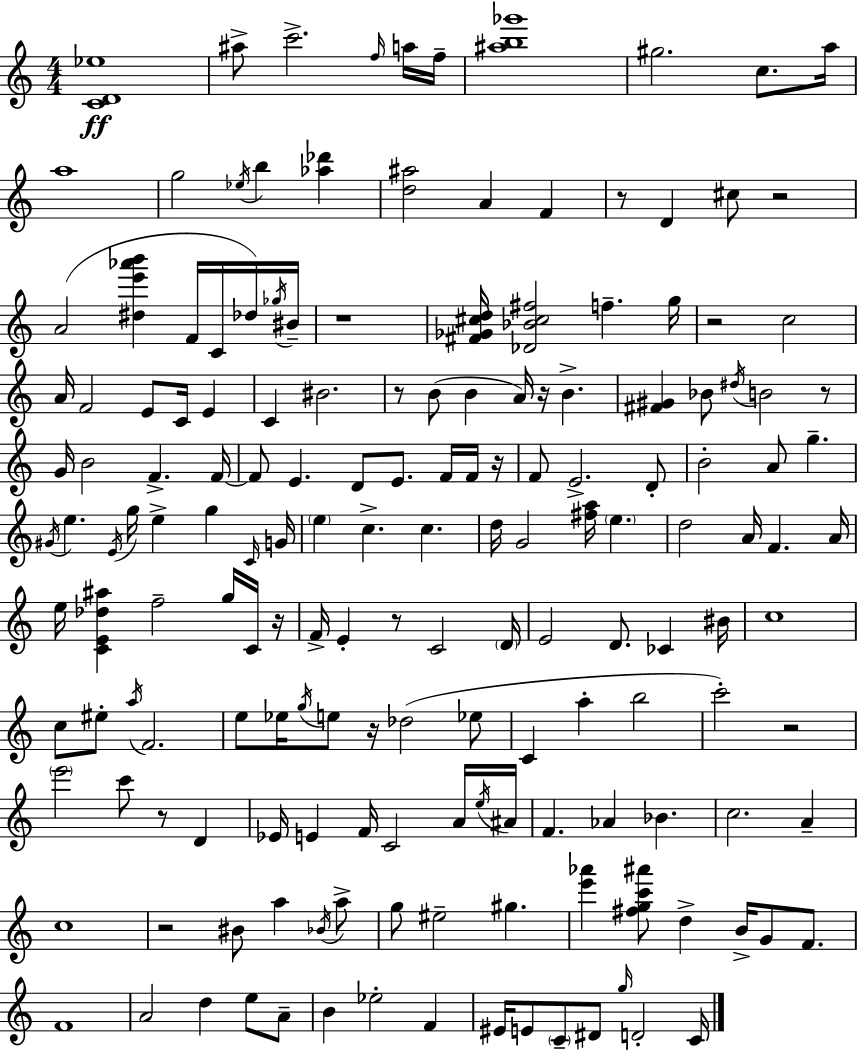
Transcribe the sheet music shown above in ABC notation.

X:1
T:
M:4/4
L:1/8
K:C
!ff![CD_e]8 | !accent!^a !accent!c'6 {f/2} =a/2 !tenuto!f/2 | [^ab_g']8 | ^g6 c3/2 a/2 |
a8 | g4 {/_e/2} b2 [_a_d']2 | [d^a]4 =A2 F2 | z D2 ^c z4 |
(A4 [^de'_a'b']2 F/2 C/2 _d/2) {/_g/2} !tenuto!^B/2 | z8 | [^F_G^cd]/2 [_D_B^c^f]4 !tenuto!=f3 =g/2 | z4 c4 |
A/2 F4 E C/2 E2 | C2 ^B6 | z (B B2 A/2) z/2 !accent!B3 | [^F^G]2 _B {/^d/2} =B4 z |
G/2 B4 !accent!F3 F/2- | F E3 D E3/2 F/2 F/2 z/2 | F !accent!E6 .D | .B4 A !tenuto!g3 |
{/^G/2} e3 {/E/2} =g/2 !accent!e2 =g2 {C/2} =G/2 | e2 !accent!c3 c3 | d/2 G4 [^fa]/2 e3 | d4 A/2 F3 A/2 |
e/2 [CE_d^a]2 !tenuto!f4 g/2 C/2 z/2 | !accent!F/2 .E2 z C4 D/2 | E4 D3/2 _C2 ^B/2 | c8 |
c .^e {/a/2} F6 | e _e/2 {/g/2} =e z/2 (_d4 _e | C2 .a2 b4 | .c'4) z4 |
e'4 c' z D2 | _E/2 =E2 F/2 C4 A/2 {/=e/2} ^A/2 | F3 _A2 _B3 | c6 !tenuto!A2 |
c8 | z4 ^B a2 {/_B/2} !accent!a | g !tenuto!^e4 ^g3 | [e'_a']2 [^fgc'^a'] !accent!d2 !accent!B/2 G =F3/2 |
F8 | A4 d2 e !tenuto!A | B2 ._e4 F2 | ^E/2 =E !tenuto!C ^D {g/2} .=D4 C/2 |]